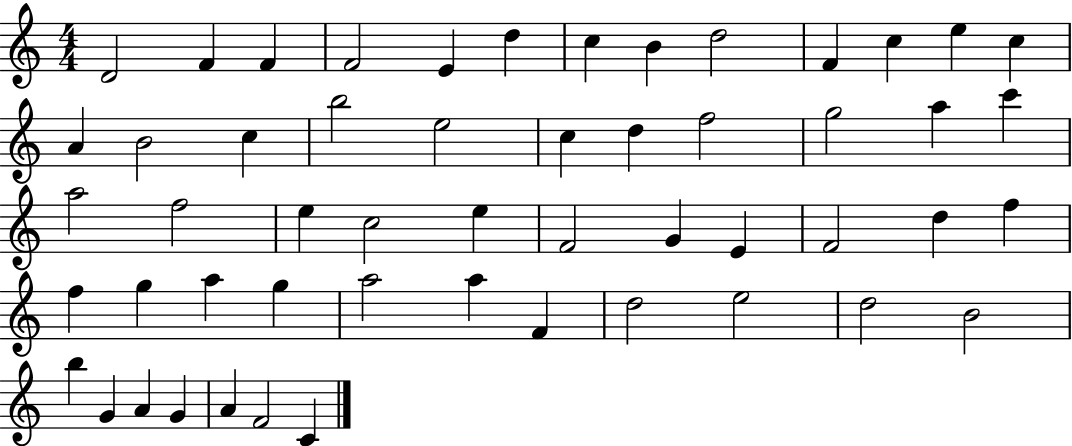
{
  \clef treble
  \numericTimeSignature
  \time 4/4
  \key c \major
  d'2 f'4 f'4 | f'2 e'4 d''4 | c''4 b'4 d''2 | f'4 c''4 e''4 c''4 | \break a'4 b'2 c''4 | b''2 e''2 | c''4 d''4 f''2 | g''2 a''4 c'''4 | \break a''2 f''2 | e''4 c''2 e''4 | f'2 g'4 e'4 | f'2 d''4 f''4 | \break f''4 g''4 a''4 g''4 | a''2 a''4 f'4 | d''2 e''2 | d''2 b'2 | \break b''4 g'4 a'4 g'4 | a'4 f'2 c'4 | \bar "|."
}